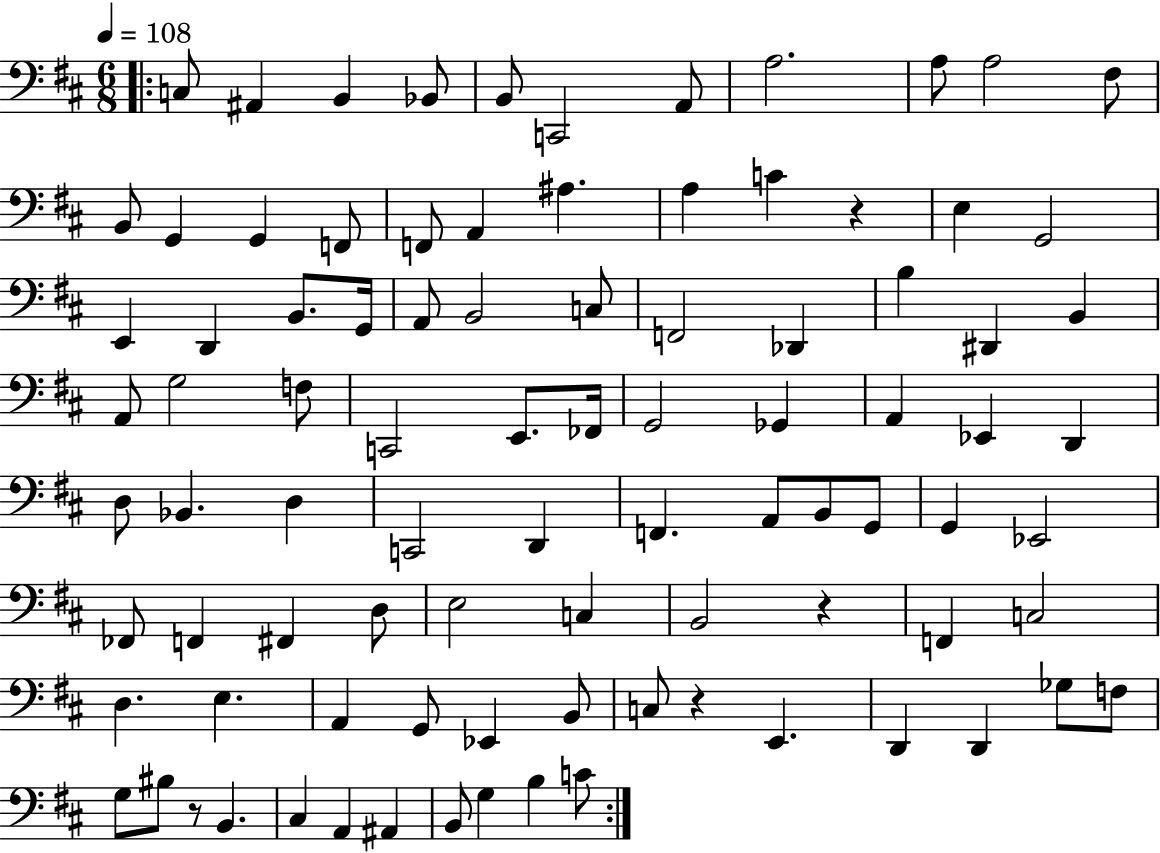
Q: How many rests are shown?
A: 4